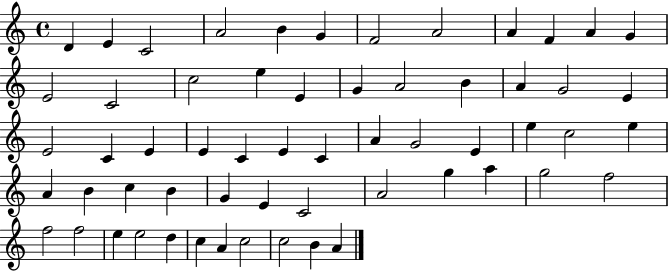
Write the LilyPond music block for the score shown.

{
  \clef treble
  \time 4/4
  \defaultTimeSignature
  \key c \major
  d'4 e'4 c'2 | a'2 b'4 g'4 | f'2 a'2 | a'4 f'4 a'4 g'4 | \break e'2 c'2 | c''2 e''4 e'4 | g'4 a'2 b'4 | a'4 g'2 e'4 | \break e'2 c'4 e'4 | e'4 c'4 e'4 c'4 | a'4 g'2 e'4 | e''4 c''2 e''4 | \break a'4 b'4 c''4 b'4 | g'4 e'4 c'2 | a'2 g''4 a''4 | g''2 f''2 | \break f''2 f''2 | e''4 e''2 d''4 | c''4 a'4 c''2 | c''2 b'4 a'4 | \break \bar "|."
}